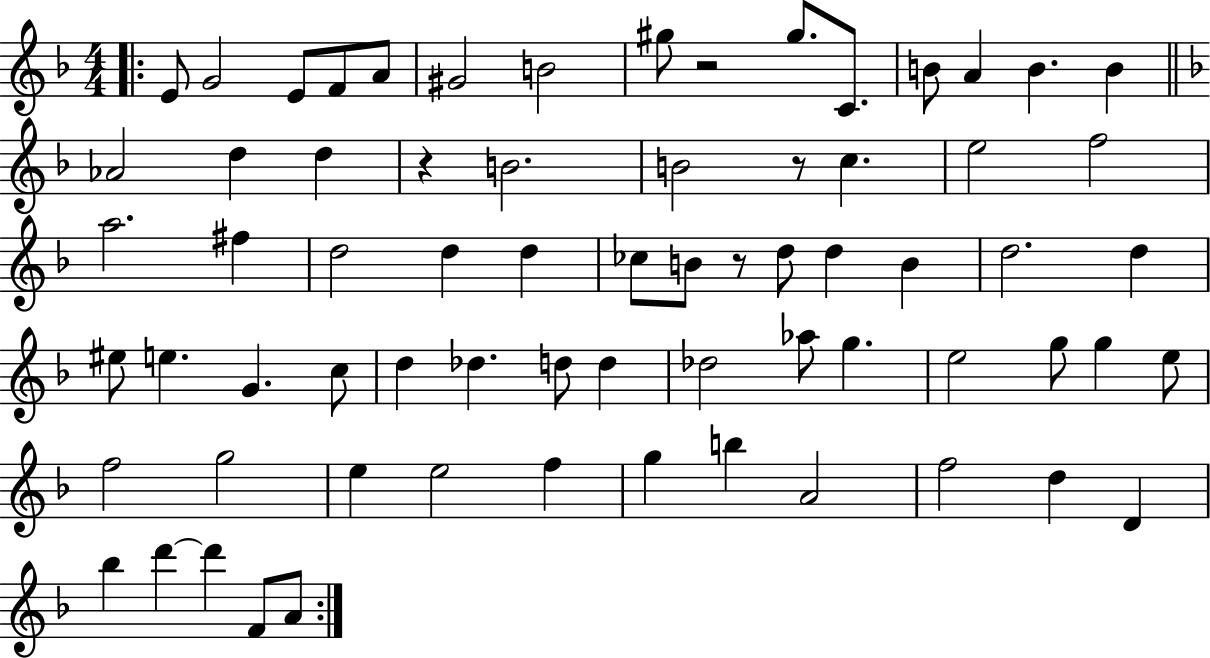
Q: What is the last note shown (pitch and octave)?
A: A4